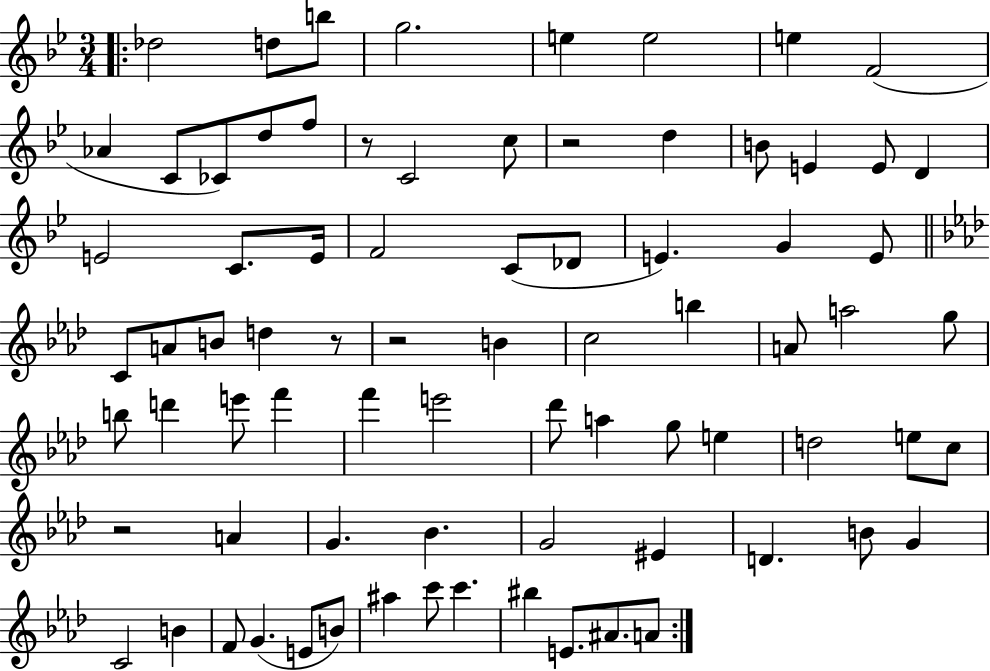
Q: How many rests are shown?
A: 5